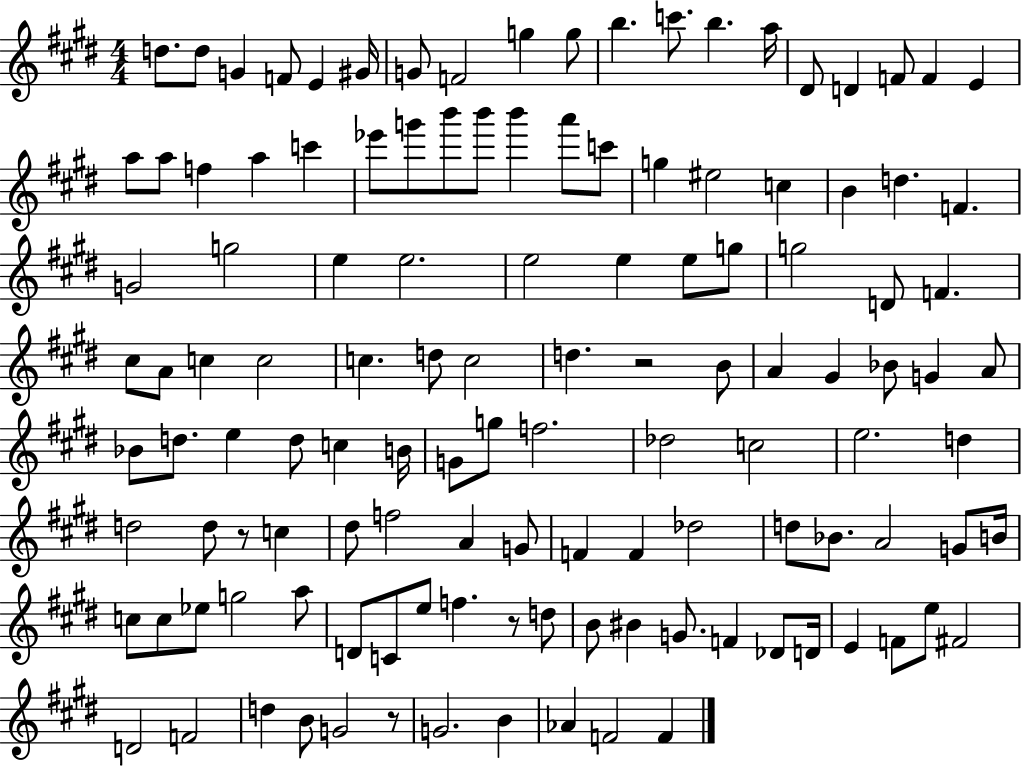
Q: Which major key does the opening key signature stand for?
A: E major